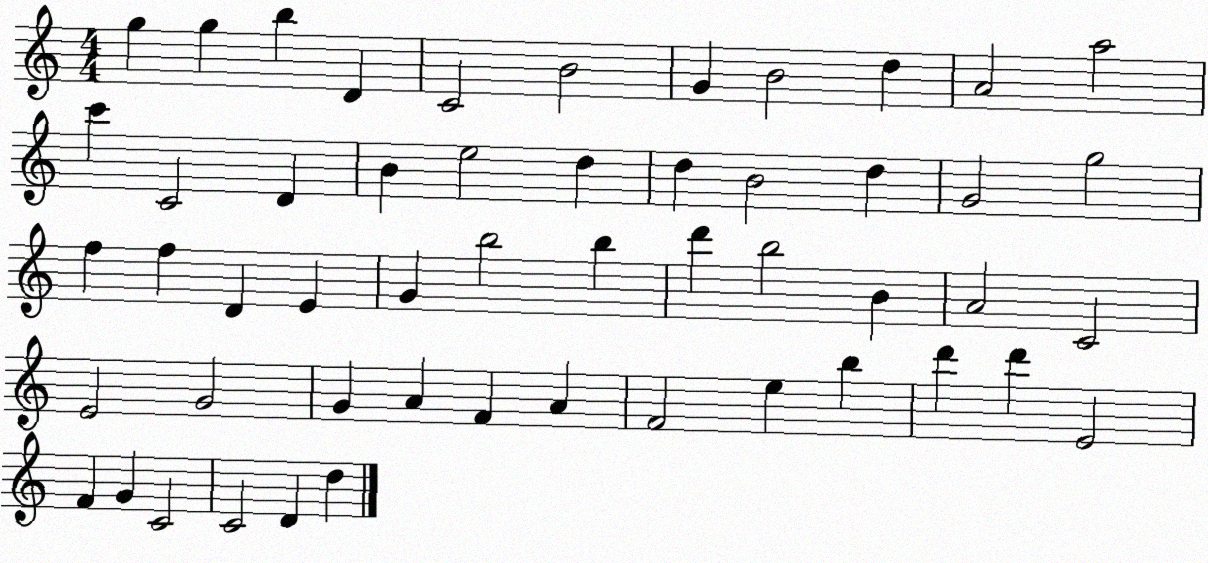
X:1
T:
M:4/4
L:1/8
K:C
g2 g2 b2 D2 | C4 B4 | G2 B4 d2 | A4 a4 |
c'2 C4 D2 | B2 e4 d2 | d2 B4 d2 | G4 g4 |
f2 f2 D2 E2 | G2 b4 b2 | d'2 b4 B2 | A4 C4 |
E4 G4 | G2 A2 F2 A2 | F4 e2 b2 | d'2 d'2 E4 |
F2 G2 C4 | C4 D2 d2 |]